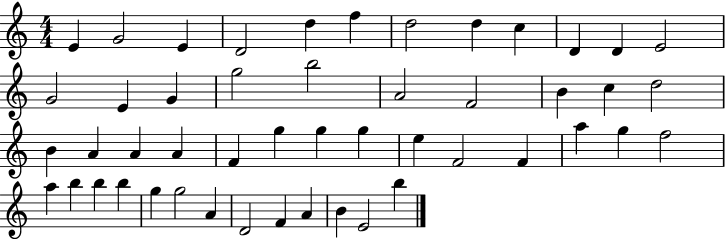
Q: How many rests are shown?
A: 0